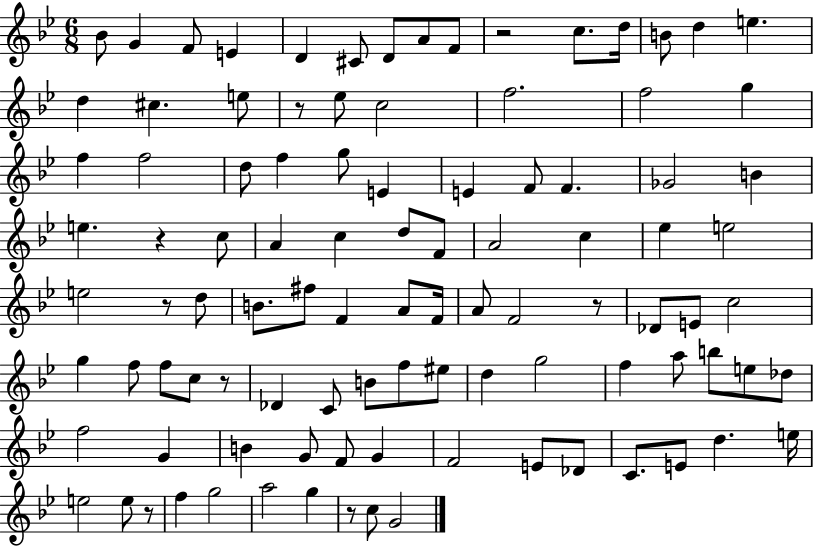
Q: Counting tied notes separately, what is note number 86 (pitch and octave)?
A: E5